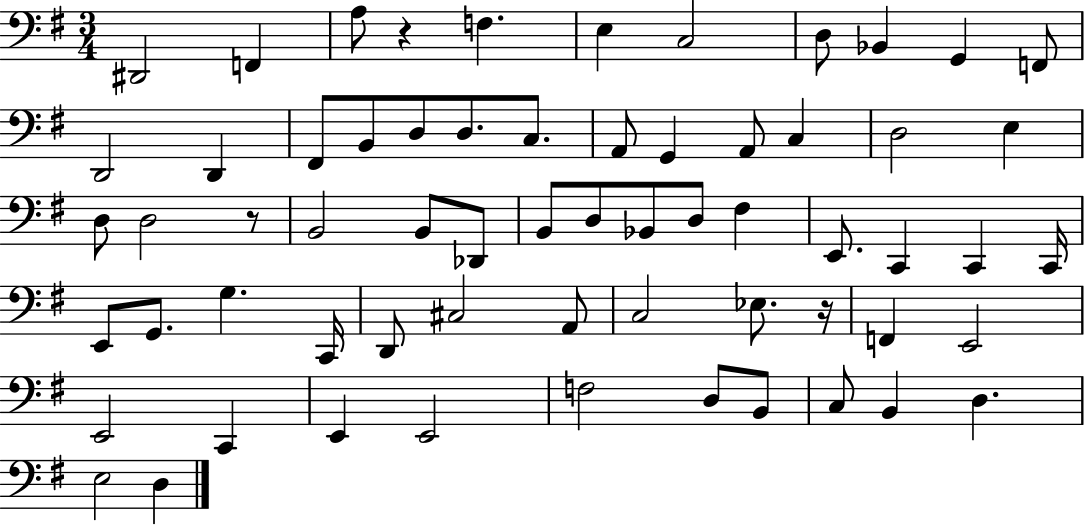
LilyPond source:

{
  \clef bass
  \numericTimeSignature
  \time 3/4
  \key g \major
  dis,2 f,4 | a8 r4 f4. | e4 c2 | d8 bes,4 g,4 f,8 | \break d,2 d,4 | fis,8 b,8 d8 d8. c8. | a,8 g,4 a,8 c4 | d2 e4 | \break d8 d2 r8 | b,2 b,8 des,8 | b,8 d8 bes,8 d8 fis4 | e,8. c,4 c,4 c,16 | \break e,8 g,8. g4. c,16 | d,8 cis2 a,8 | c2 ees8. r16 | f,4 e,2 | \break e,2 c,4 | e,4 e,2 | f2 d8 b,8 | c8 b,4 d4. | \break e2 d4 | \bar "|."
}